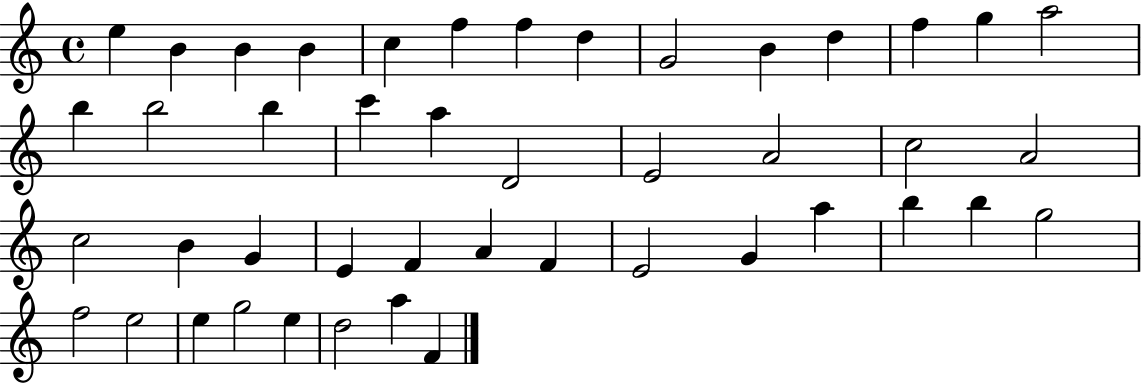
E5/q B4/q B4/q B4/q C5/q F5/q F5/q D5/q G4/h B4/q D5/q F5/q G5/q A5/h B5/q B5/h B5/q C6/q A5/q D4/h E4/h A4/h C5/h A4/h C5/h B4/q G4/q E4/q F4/q A4/q F4/q E4/h G4/q A5/q B5/q B5/q G5/h F5/h E5/h E5/q G5/h E5/q D5/h A5/q F4/q